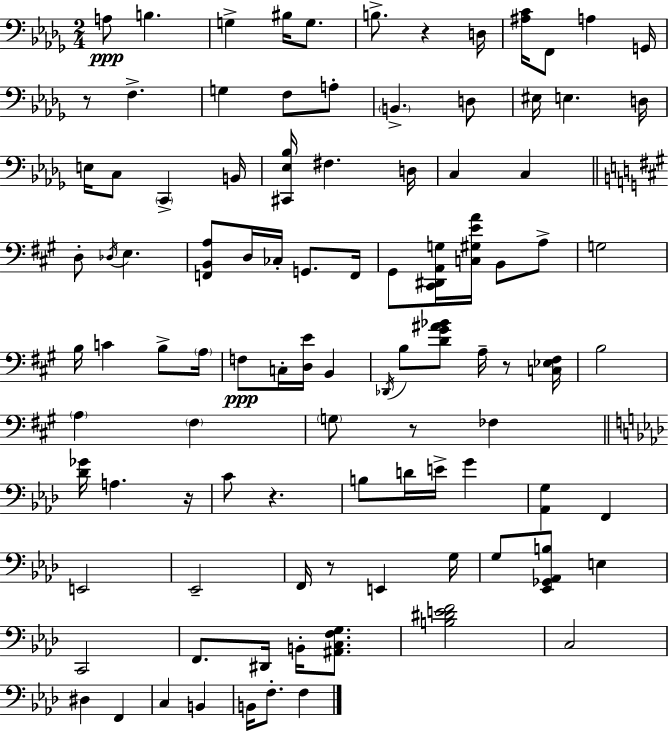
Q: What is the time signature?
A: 2/4